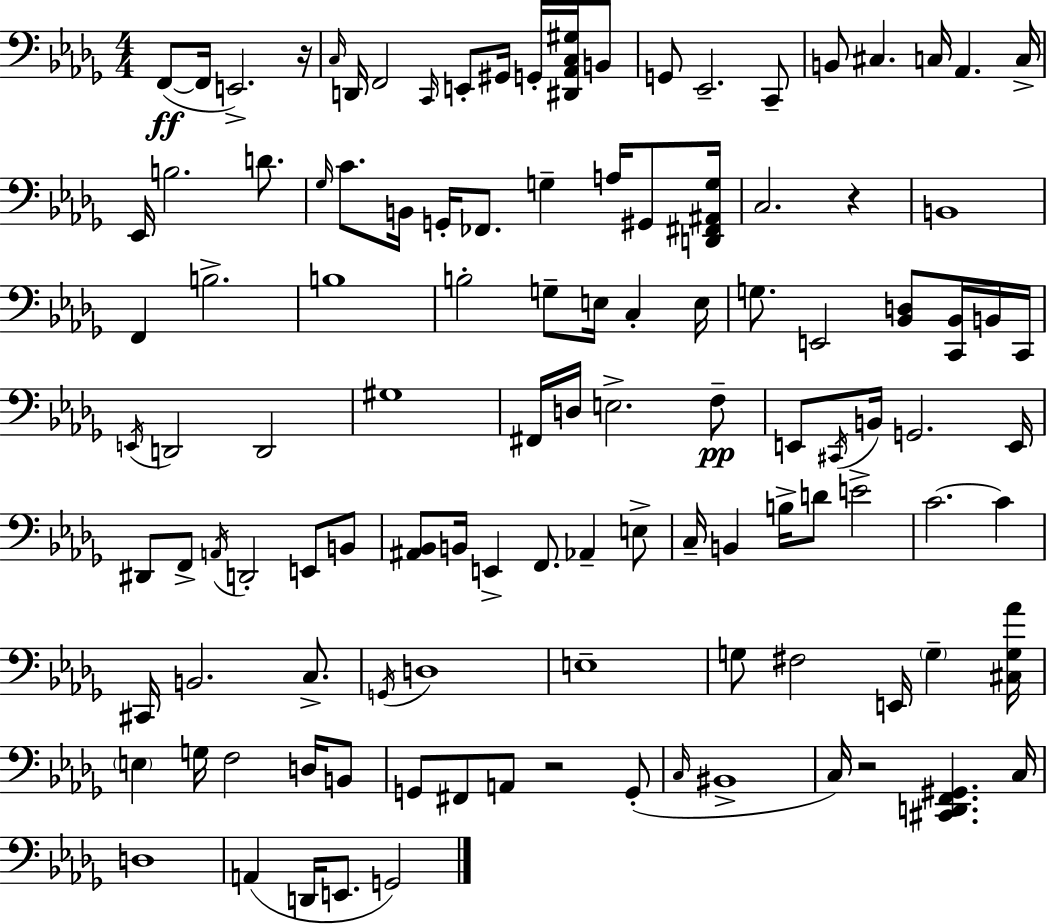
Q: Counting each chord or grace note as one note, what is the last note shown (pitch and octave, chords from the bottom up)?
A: G2